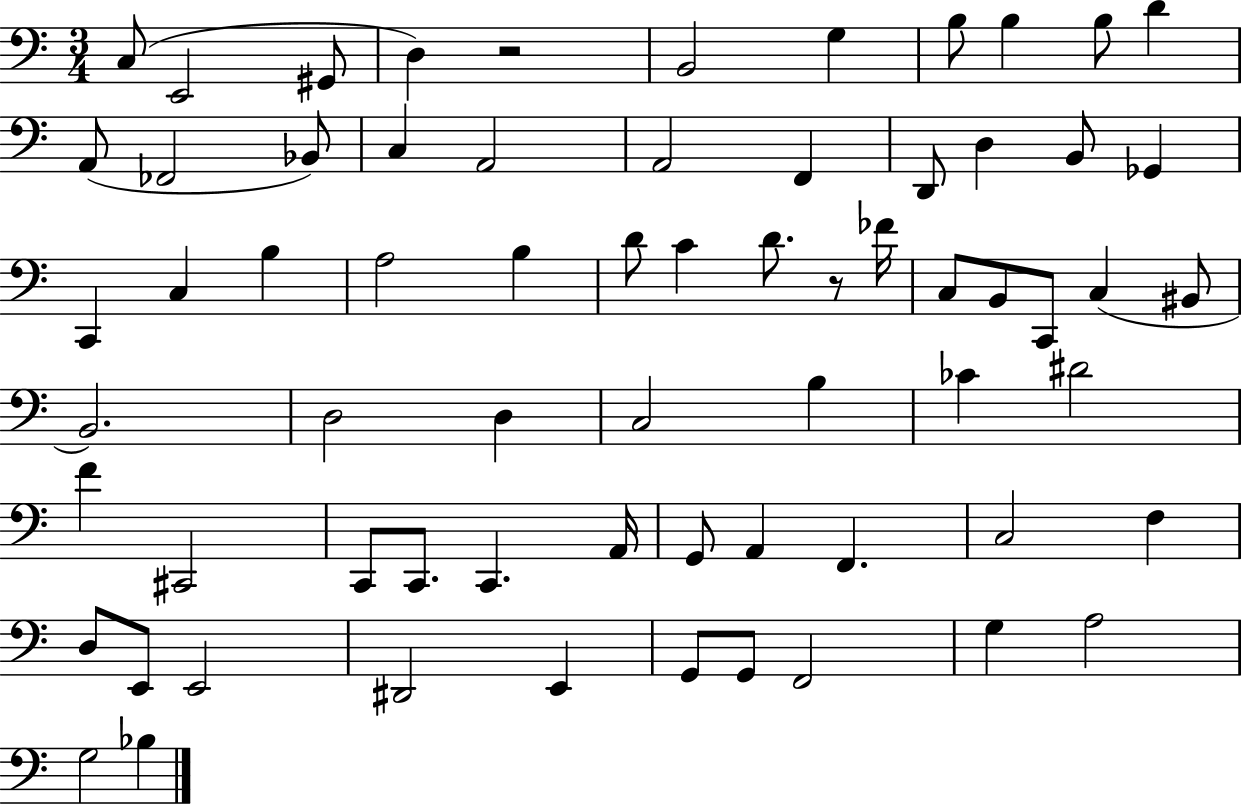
C3/e E2/h G#2/e D3/q R/h B2/h G3/q B3/e B3/q B3/e D4/q A2/e Fb2/h Bb2/e C3/q A2/h A2/h F2/q D2/e D3/q B2/e Gb2/q C2/q C3/q B3/q A3/h B3/q D4/e C4/q D4/e. R/e Fb4/s C3/e B2/e C2/e C3/q B#2/e B2/h. D3/h D3/q C3/h B3/q Cb4/q D#4/h F4/q C#2/h C2/e C2/e. C2/q. A2/s G2/e A2/q F2/q. C3/h F3/q D3/e E2/e E2/h D#2/h E2/q G2/e G2/e F2/h G3/q A3/h G3/h Bb3/q